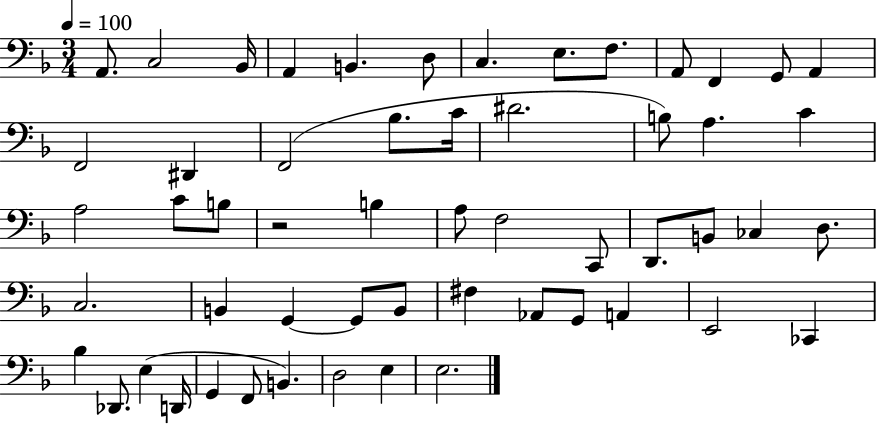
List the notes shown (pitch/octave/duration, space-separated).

A2/e. C3/h Bb2/s A2/q B2/q. D3/e C3/q. E3/e. F3/e. A2/e F2/q G2/e A2/q F2/h D#2/q F2/h Bb3/e. C4/s D#4/h. B3/e A3/q. C4/q A3/h C4/e B3/e R/h B3/q A3/e F3/h C2/e D2/e. B2/e Cb3/q D3/e. C3/h. B2/q G2/q G2/e B2/e F#3/q Ab2/e G2/e A2/q E2/h Cb2/q Bb3/q Db2/e. E3/q D2/s G2/q F2/e B2/q. D3/h E3/q E3/h.